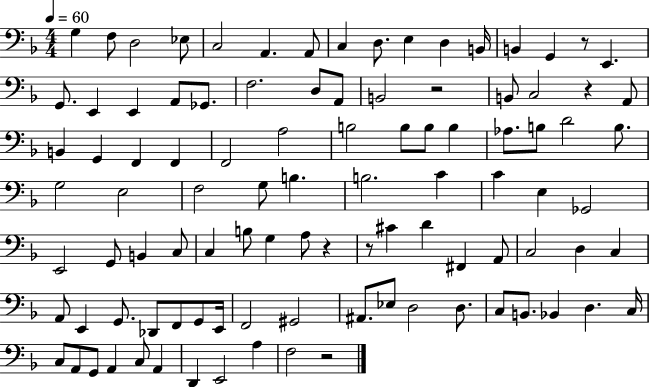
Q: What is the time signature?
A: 4/4